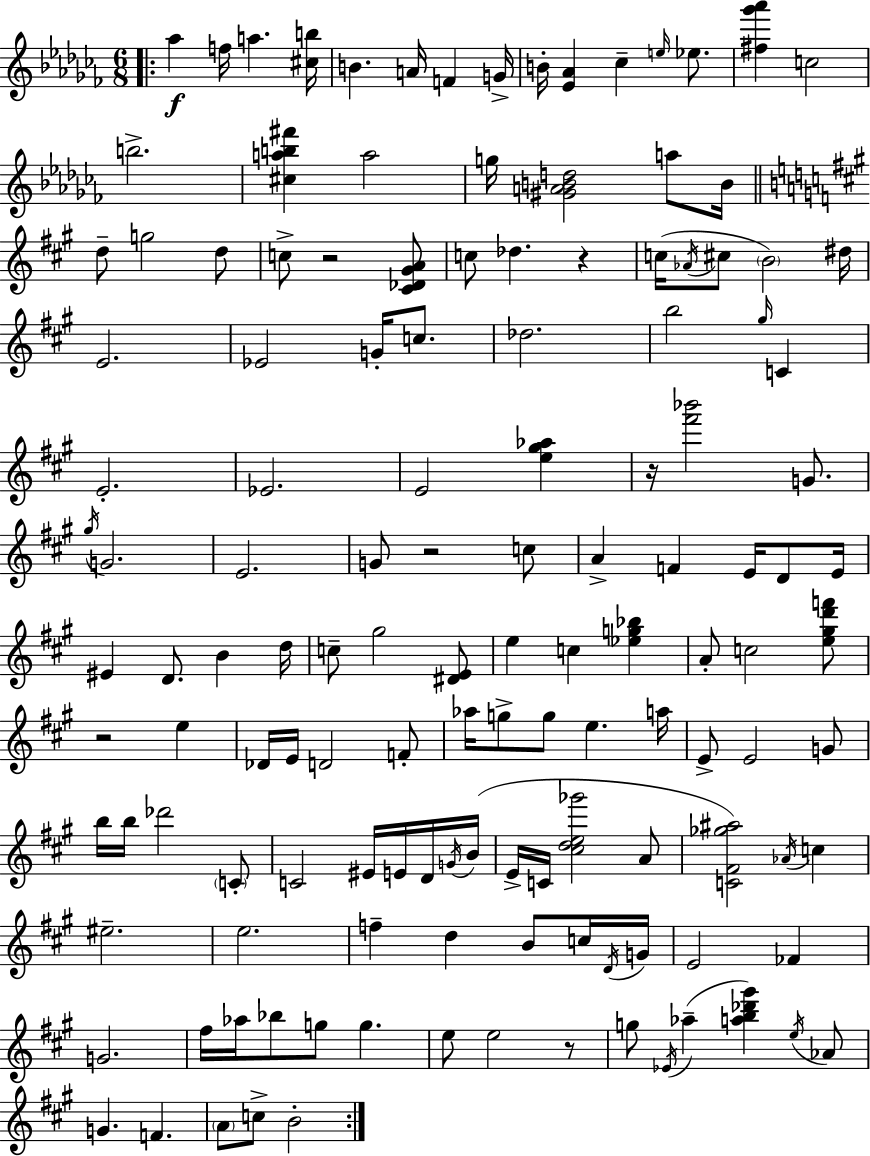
{
  \clef treble
  \numericTimeSignature
  \time 6/8
  \key aes \minor
  \repeat volta 2 { \bar ".|:" aes''4\f f''16 a''4. <cis'' b''>16 | b'4. a'16 f'4 g'16-> | b'16-. <ees' aes'>4 ces''4-- \grace { e''16 } ees''8. | <fis'' ges''' aes'''>4 c''2 | \break b''2.-> | <cis'' a'' b'' fis'''>4 a''2 | g''16 <gis' a' b' d''>2 a''8 b'16 | \bar "||" \break \key a \major d''8-- g''2 d''8 | c''8-> r2 <cis' des' gis' a'>8 | c''8 des''4. r4 | c''16( \acciaccatura { aes'16 } cis''8 \parenthesize b'2) dis''16 | \break e'2. | ees'2 g'16-. c''8. | des''2. | b''2 \grace { gis''16 } c'4 | \break e'2.-. | ees'2. | e'2 <e'' gis'' aes''>4 | r16 <fis''' bes'''>2 g'8. | \break \acciaccatura { gis''16 } g'2. | e'2. | g'8 r2 c''8 | a'4-> f'4 e'16 d'8 e'16 | \break eis'4 d'8. b'4 d''16 | c''8-- gis''2 <dis' e'>8 | e''4 c''4 <ees'' g'' bes''>4 | a'8-. c''2 <e'' gis'' d''' f'''>8 | \break r2 e''4 | des'16 e'16 d'2 f'8-. | aes''16 g''8-> g''8 e''4. a''16 | e'8-> e'2 g'8 | \break b''16 b''16 des'''2 \parenthesize c'8-. | c'2 eis'16 e'16 d'16 \acciaccatura { g'16 } b'16( | e'16-> c'16 <cis'' d'' e'' ges'''>2 a'8 | <c' fis' ges'' ais''>2) \acciaccatura { aes'16 } c''4 | \break eis''2.-- | e''2. | f''4-- d''4 b'8 c''16 \acciaccatura { d'16 } g'16 | e'2 fes'4 | \break g'2. | fis''16 aes''16 bes''8 g''8 g''4. | e''8 e''2 r8 | g''8 \acciaccatura { ees'16 }( aes''4-- <a'' b'' des''' gis'''>4) \acciaccatura { e''16 } aes'8 | \break g'4. f'4. | \parenthesize a'8 c''8-> b'2-. | }
}